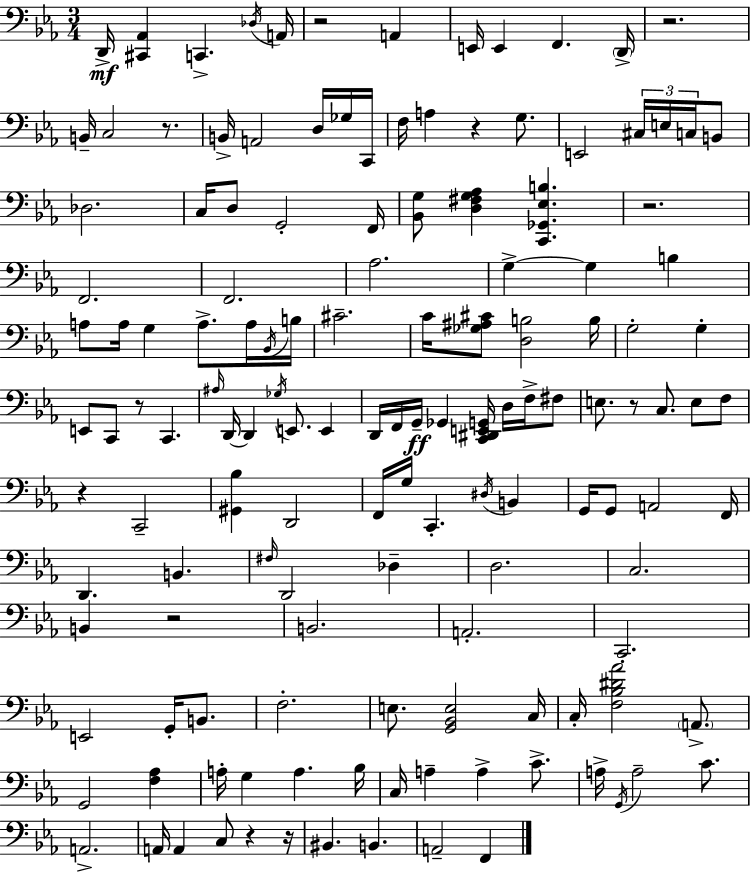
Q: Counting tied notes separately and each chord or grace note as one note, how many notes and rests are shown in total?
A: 140